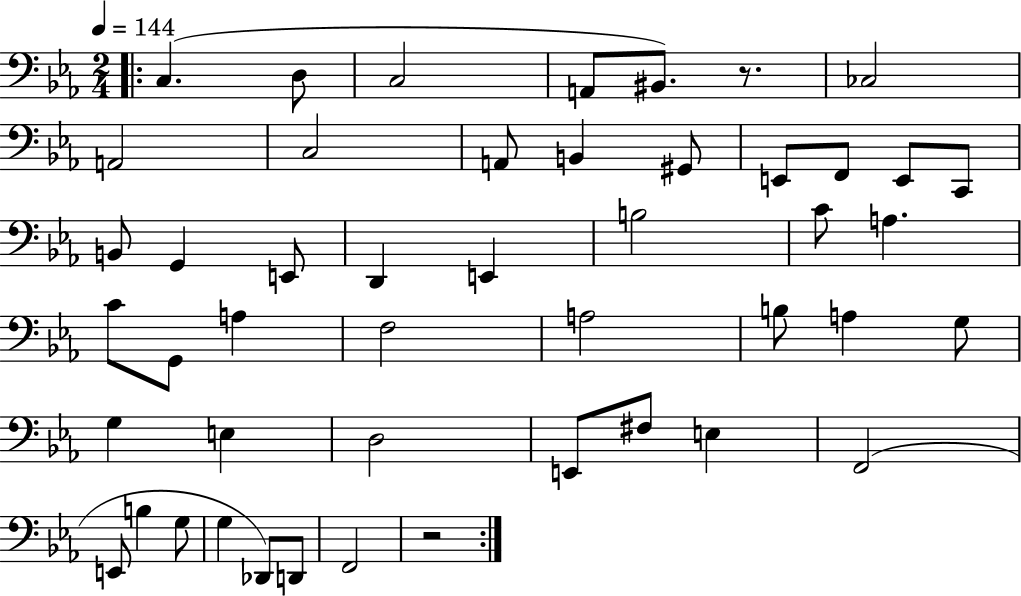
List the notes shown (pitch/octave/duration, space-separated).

C3/q. D3/e C3/h A2/e B#2/e. R/e. Cb3/h A2/h C3/h A2/e B2/q G#2/e E2/e F2/e E2/e C2/e B2/e G2/q E2/e D2/q E2/q B3/h C4/e A3/q. C4/e G2/e A3/q F3/h A3/h B3/e A3/q G3/e G3/q E3/q D3/h E2/e F#3/e E3/q F2/h E2/e B3/q G3/e G3/q Db2/e D2/e F2/h R/h